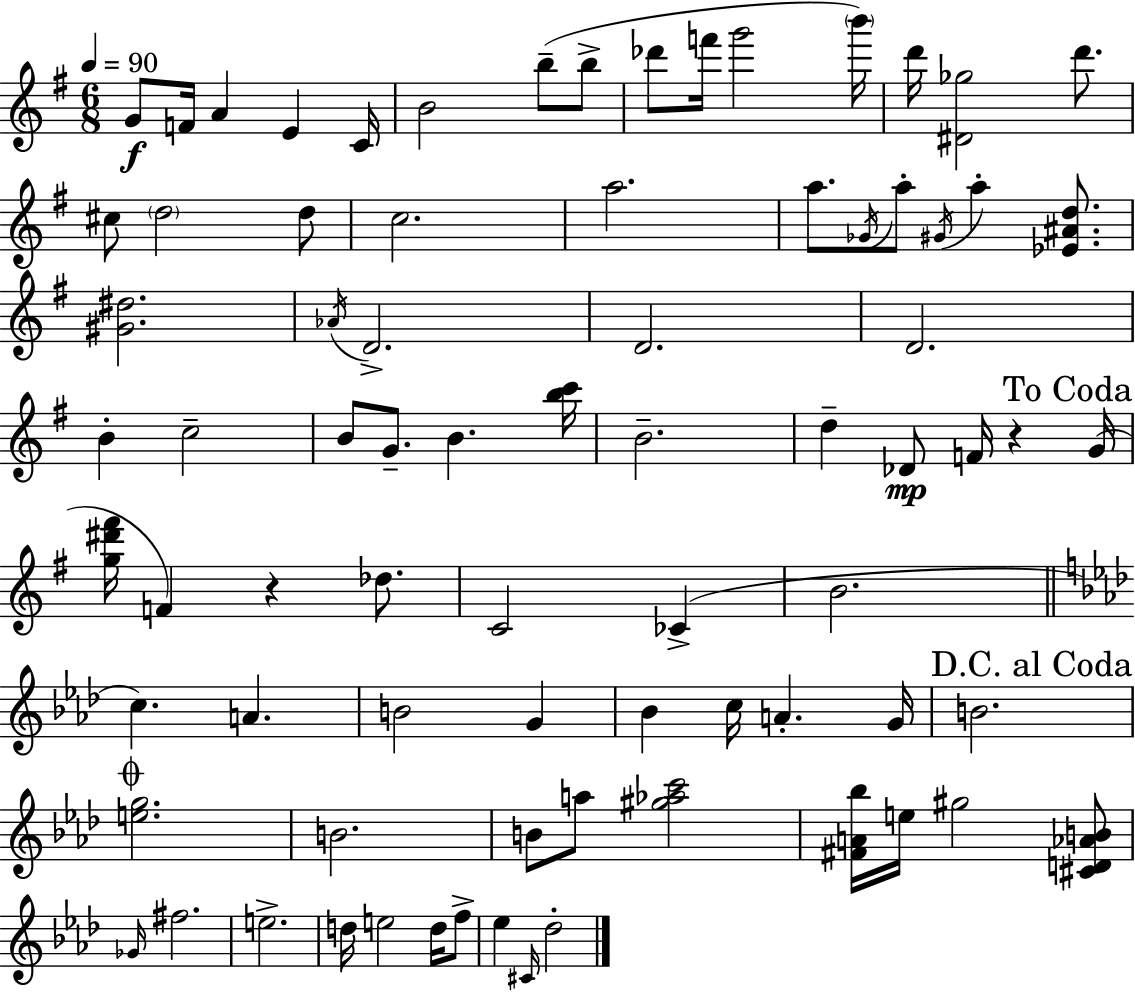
G4/e F4/s A4/q E4/q C4/s B4/h B5/e B5/e Db6/e F6/s G6/h B6/s D6/s [D#4,Gb5]/h D6/e. C#5/e D5/h D5/e C5/h. A5/h. A5/e. {Gb4/s} A5/e {G#4/s} A5/q [Eb4,A#4,D5]/e. [G#4,D#5]/h. {Ab4/s} D4/h. D4/h. D4/h. B4/q C5/h B4/e G4/e. B4/q. [B5,C6]/s B4/h. D5/q Db4/e F4/s R/q G4/s [G5,D#6,F#6]/s F4/q R/q Db5/e. C4/h Cb4/q B4/h. C5/q. A4/q. B4/h G4/q Bb4/q C5/s A4/q. G4/s B4/h. [E5,G5]/h. B4/h. B4/e A5/e [G#5,Ab5,C6]/h [F#4,A4,Bb5]/s E5/s G#5/h [C#4,D4,Ab4,B4]/e {Gb4/s} F#5/h. E5/h. D5/s E5/h D5/s F5/e Eb5/q {C#4/s} Db5/h